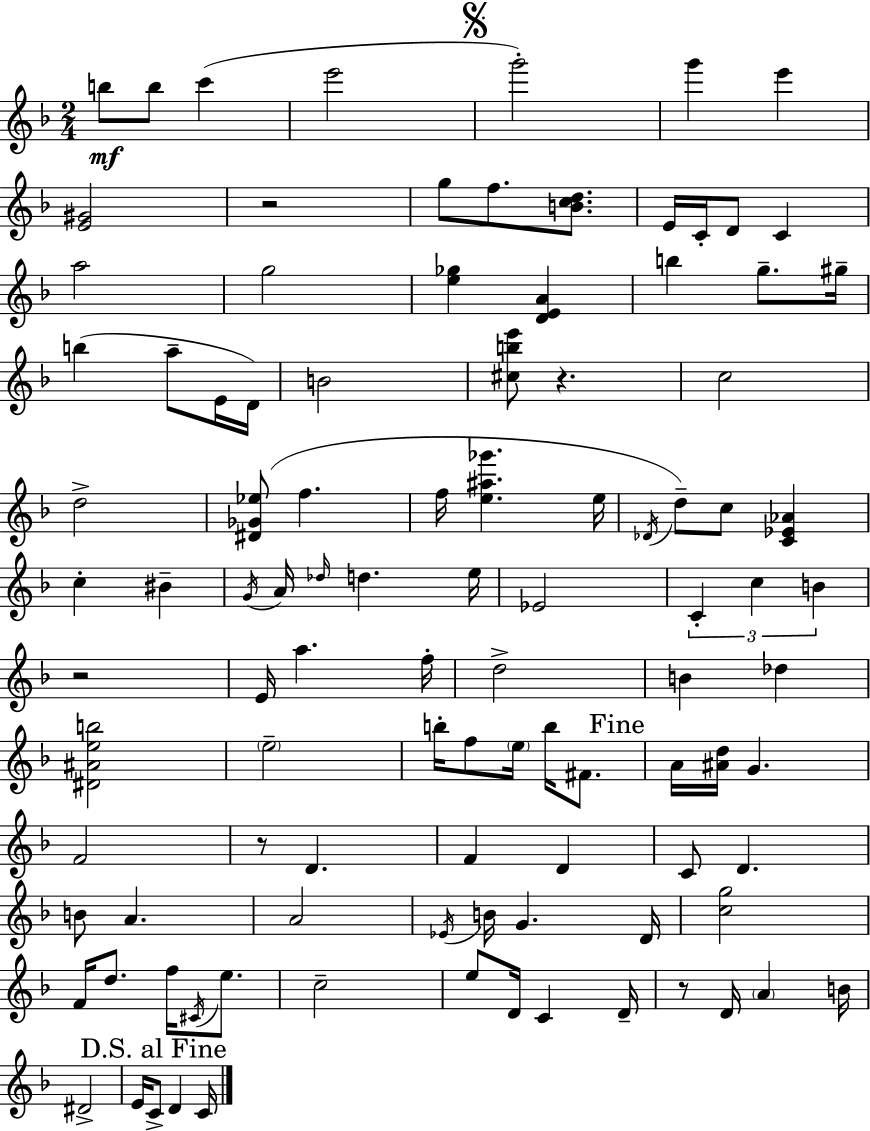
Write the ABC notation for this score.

X:1
T:
M:2/4
L:1/8
K:Dm
!mf!=b =b (c'2 | e'4 !segno!| .g'4) | g'2 e'2 |
[E^G]4 | z4 | g f3/2 [=Bcd]3/2 | E/2 .C/2 D C2 |
a4 | g4 | [e_g]2 [DEA]2 | =b2 !tenuto!g3/2 !tenuto!^g/2 |
(=b2 !tenuto!a E/2 D/2) | =B4 | [^c=be'] z3 | c4 |
!accent!d4 | ([^D_G_e] f3 | f/2 [e^a_g']3 e/2 | {/_D/2} !tenuto!=d) c [C_E_A]2 |
.c2 !tenuto!^B2 | {/G/2} A/2 {_d/2} =d3 e/2 | _E4 | (3.C2 c2 =B2 |
z4 | E/2 a3 .f/2 | !accent!d4 | =B2 _d2 |
[^D^Ae=b]4 | !tenuto!e4 | .=b/2 f e/2 =b/2 ^F3/2 "^Fine"| A/2 [^Ad]/2 G3 |
F4 | z D3 | F2 D2 | C D3 |
=B A3 | A4 | {/_E/2} =B/2 G3 D/2 | [cg]4 |
F/2 d3/2 f/2 {/^C/2} e3/2 | !tenuto!c4 | e D/2 C2 !tenuto!D/2 | z D/2 A2 =B/2 |
!accent!^D4 | E/2 !accent!C D2 C/2 "^D.S. al Fine"|]